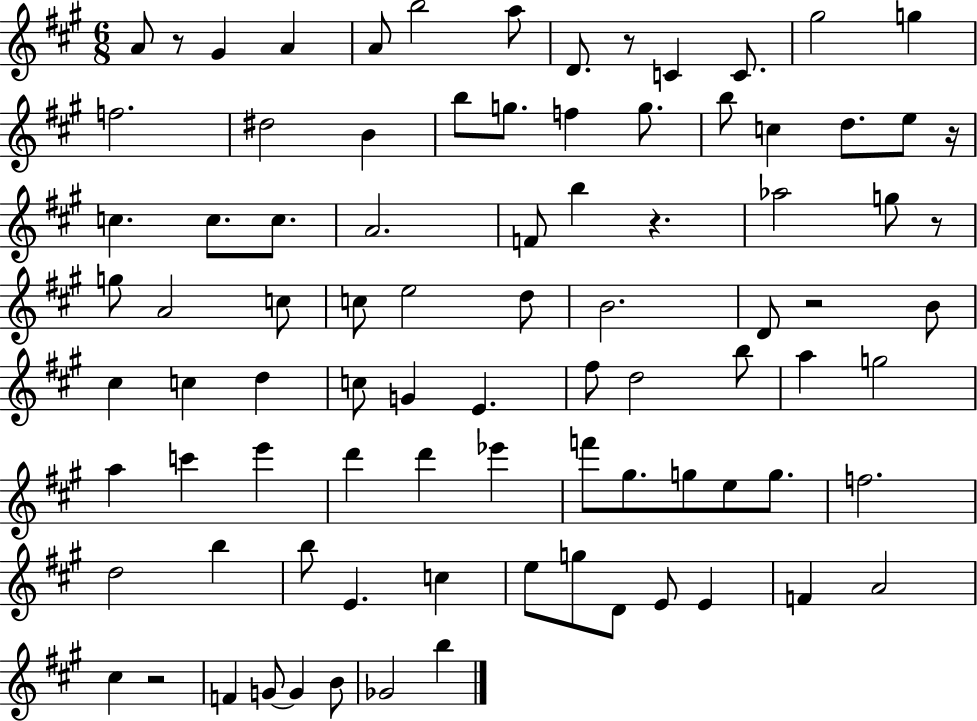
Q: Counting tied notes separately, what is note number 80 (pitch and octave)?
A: Gb4